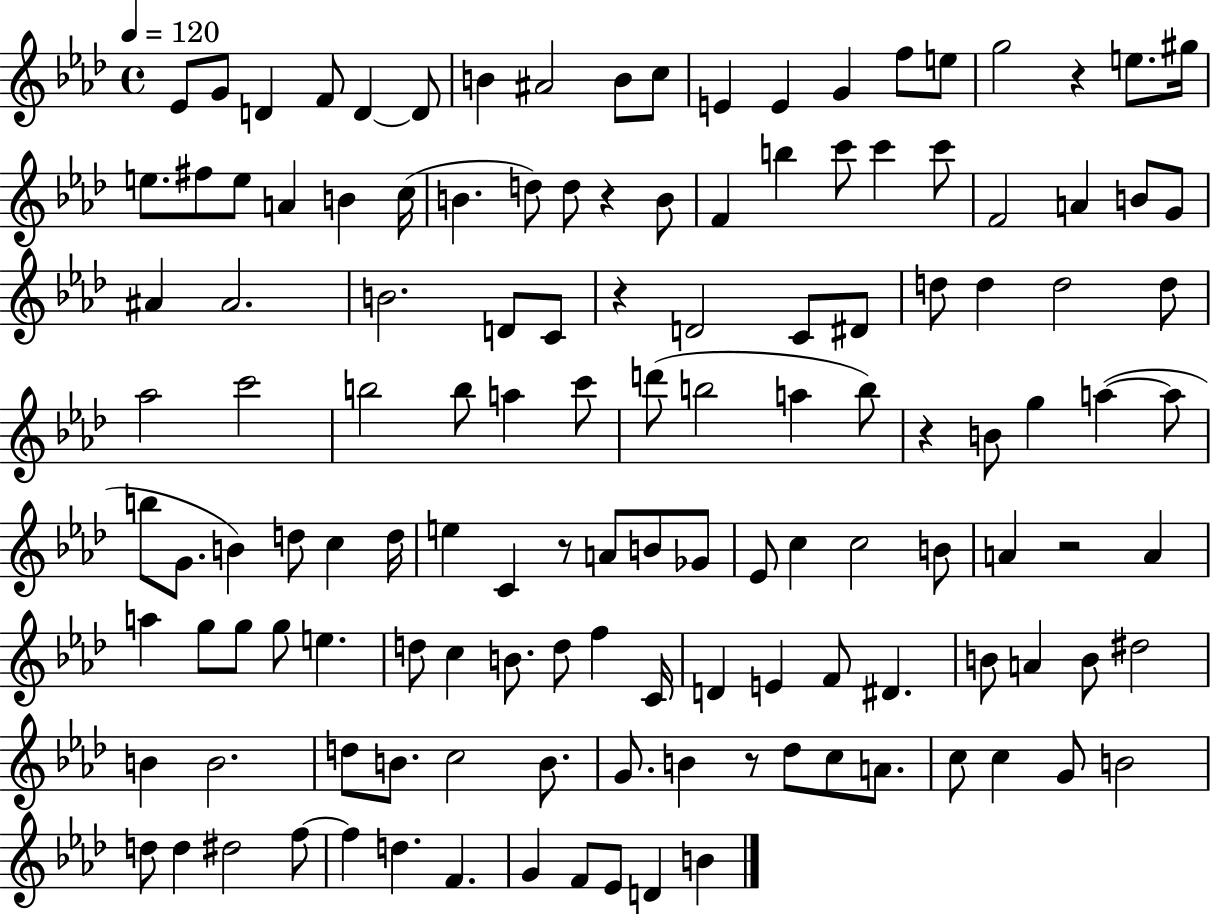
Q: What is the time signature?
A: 4/4